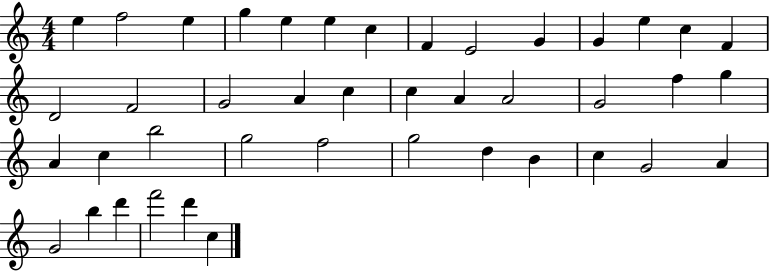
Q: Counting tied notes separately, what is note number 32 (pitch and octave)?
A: D5